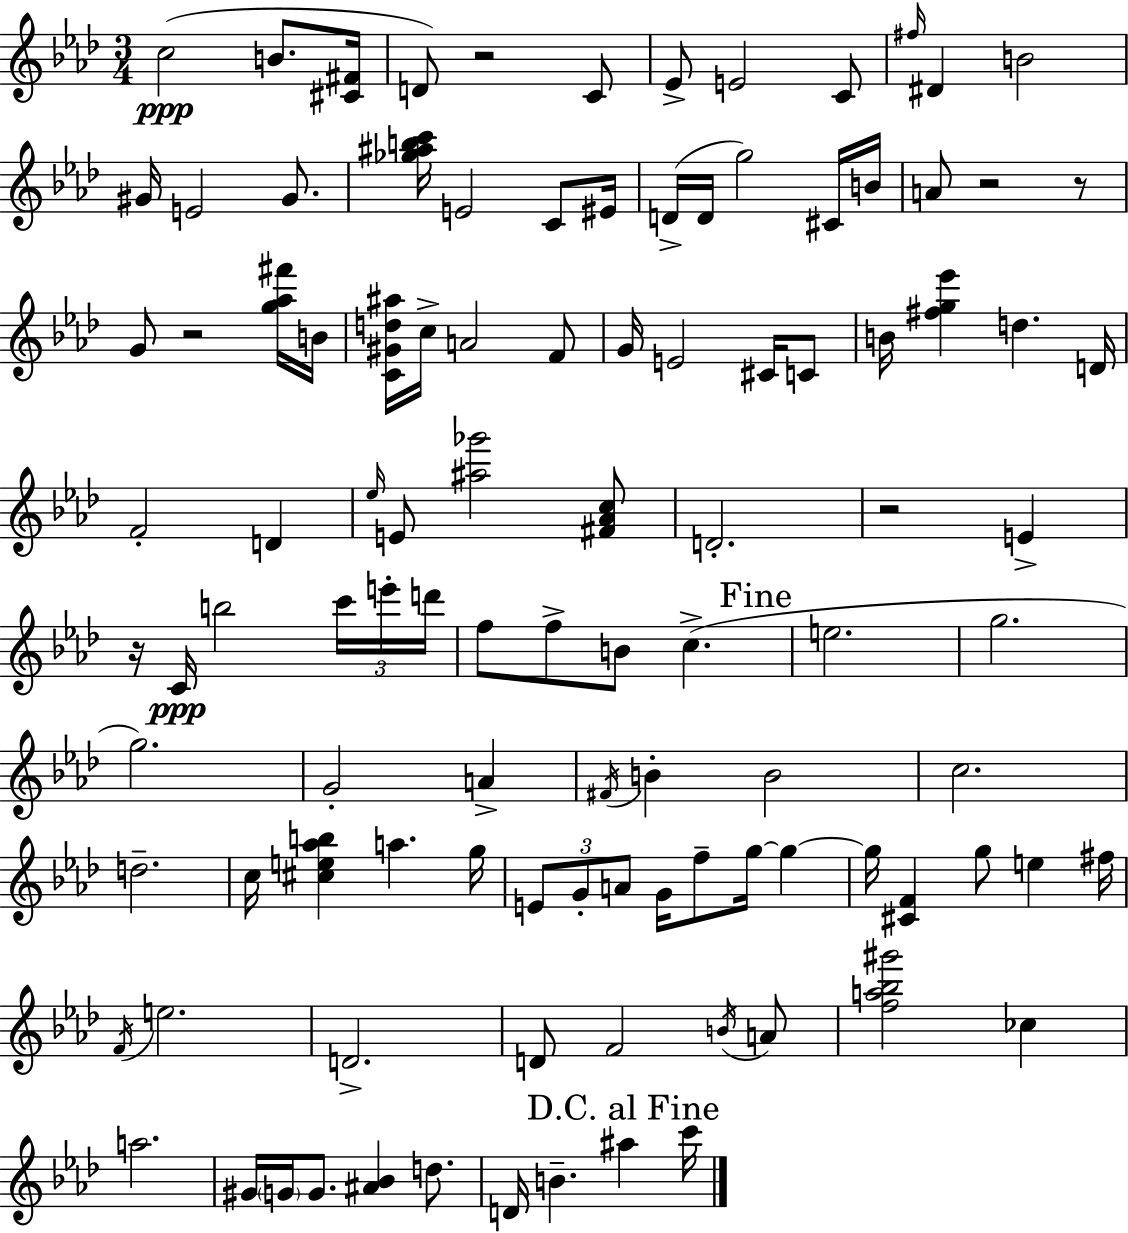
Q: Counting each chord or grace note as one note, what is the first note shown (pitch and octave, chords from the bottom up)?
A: C5